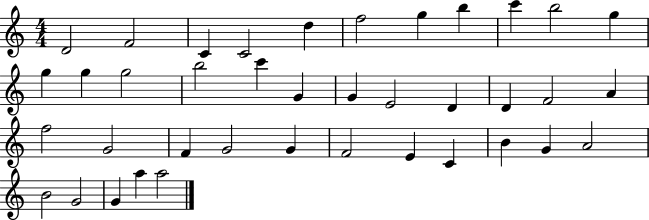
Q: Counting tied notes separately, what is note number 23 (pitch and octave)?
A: A4